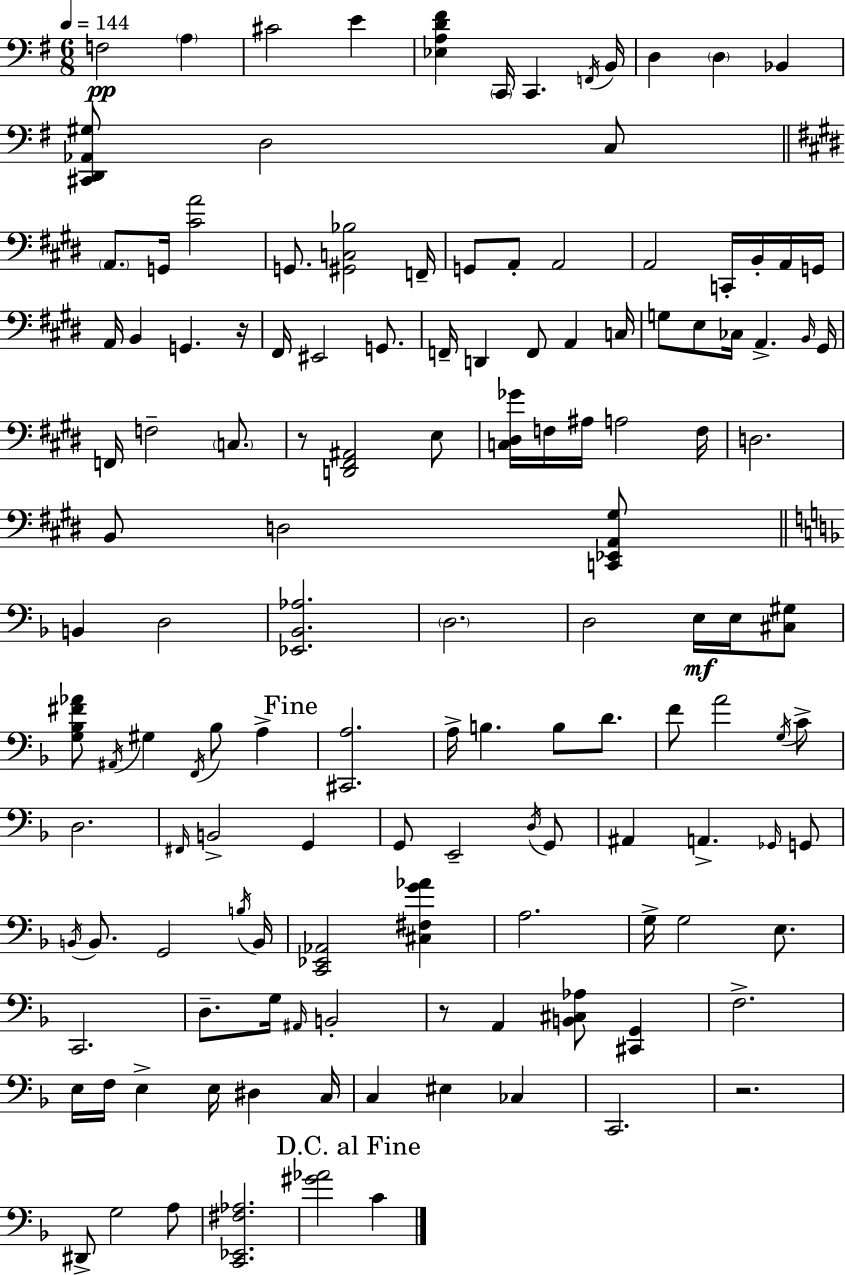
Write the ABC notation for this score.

X:1
T:
M:6/8
L:1/8
Q:1/4=144
K:Em clef=bass
!pp!=F,4 A,2 | ^C4 E2 | [_E,A,DF]2 C,,/2 C,,3 {/=F,,/2} B,,/2 | D,2 D,2 _B,,2 |
[^C,,D,,_A,,^G,] D,4 =C, ||
K:E clef=bass
A,,3/2 =G,,/2 [CA]4 | =G,,3/2 [^G,,=C,_B,]4 !tenuto!=F,,/2 | =G,, .A,, A,,4 | A,,4 .=C,,/2 .B,,/2 A,,/2 =G,,/2 |
A,,/2 B,,2 =G,,3 z/2 | F,,/2 ^E,,4 =G,,3/2 | !tenuto!=F,,/2 =D,,2 =F,, A,,2 =C,/2 | =G, E, _C,/2 !accent!A,,3 {B,,/2} ^G,,/2 |
=F,,/2 !tenuto!=F,4 =C,3/2 | z [=D,,F,,^A,,]4 E, | [=C,D,_G]/2 =F,/2 ^A,/2 =A,4 =F,/2 | =D,6 |
B,, =D,4 [=C,,_E,,A,,G,] ||
K:Dm clef=bass
=B,,2 D,4 | [_E,,B,,_A,]6 | D,6 | D,4 !mf!E,/2 E,/2 [^C,^G,] |
[G,B,^F_A] {/^A,,/2} ^G,2 {/=F,,/2} B, !accent!=A,2 "^Fine"| [^C,,A,]6 | !accent!A,/2 =B,3 =B, D3/2 | F A4 {/G,/2} !accent!C |
D,6 | {^F,,/2} !accent!=B,,4 G,,2 | G,, !tenuto!E,,4 {/D,/2} G,, | ^A,,2 !accent!=A,,3 {_G,,/2} =G,, |
{/=B,,/2} =B,,3/2 G,,4 {/=B,/2} =B,,/2 | [C,,_E,,_A,,]4 [^C,^F,G_A]2 | A,6 | !accent!G,/2 G,4 E,3/2 |
C,,6 | !tenuto!D,3/2 G,/2 {^A,,/2} .=B,,4 | z A,,2 [=B,,^C,_A,] [^C,,G,,]2 | !accent!F,6 |
E,/2 F,/2 !accent!E,2 E,/2 ^D,2 C,/2 | C,2 ^E,2 _C,2 | C,,6 | z6 |
!accent!^D,, G,4 A, | [C,,_E,,^F,_A,]6 | [^G_A]4 C2 "^D.C. al Fine"|]